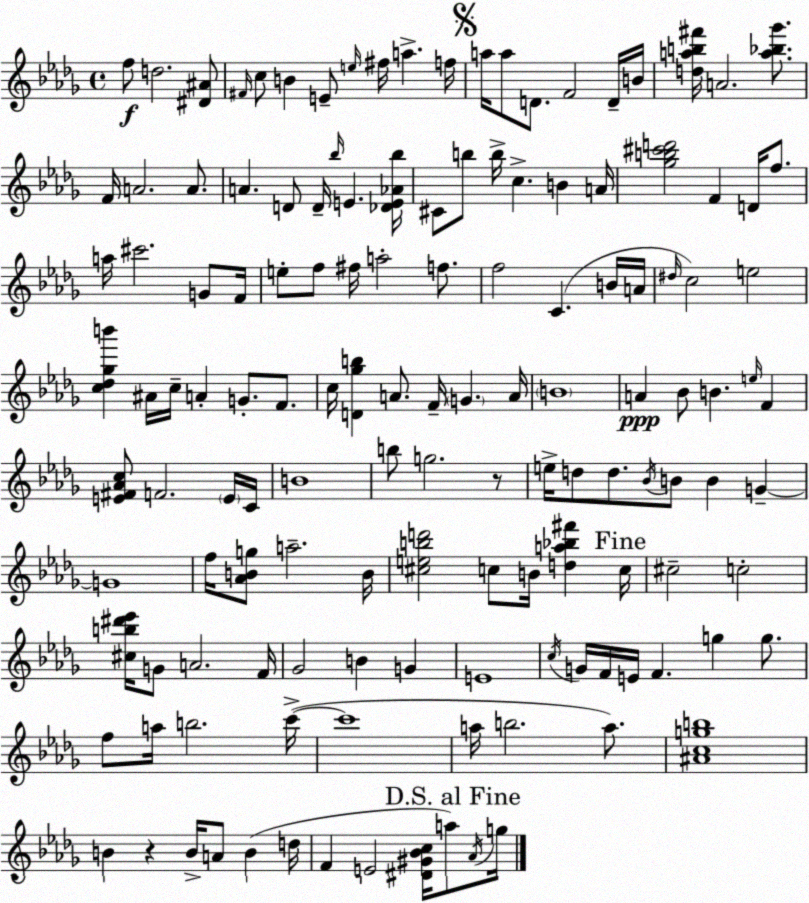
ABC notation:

X:1
T:
M:C
L:1/8
K:Bbm
!f!f =d6 [^D^A] | {^F/2} c =B2 !tenuto!=E {=e/2} ^f/2 !accent!=a3 =f/2 !segno!| =a/2 =a =D3/2 F4 !tenuto!=D/2 =B/2 | [=d=a=b^f']/2 =A6 [=a_bg']3/2 |
F/2 =A6 =A3/2 | =A3 =D !tenuto!=D/2 {b/2} =E3 [_D=E_Ab]/2 | ^C =b !accent!=b/2 !accent!=c3 =B2 =A/2 | [g=b^c'=d']4 F2 =D/2 f3/2 |
=a/2 ^c'6 =G F/2 | .=e f ^f/2 .=a4 =f3/2 | f4 (C3 =B/2 =A/2 | {^d/2} c4) =e4 |
[cdg=b']2 ^A/2 !tenuto!c/2 .=A2 .=G3/2 F3/2 | c/2 [=Dg=b]2 =A3/2 !tenuto!F/2 =G3 =A/2 | =B8 | !ppp!=A2 B =B3 {=e/2} F2 |
[=E^FAc] =F6 =E/2 C/2 | =B8 | =b =g6 z | !accent!=e/2 =d =d3/2 {/B/2} =B =B2 !tenuto!=G2- |
=G8 | f/2 [A=B=g] !tenuto!=a6 =B/2 | [^c=e=b=d']4 =c =B/2 [=d=a_b^f']2 =c/2 "^Fine"| !tenuto!^c4 .=c4 |
[^c=b^d'e']/2 =G =A6 F/2 | G4 =B2 =G2 | =E8 | {/c/2} =G/2 F/2 =E/2 F3 =g2 =g3/2 |
f =a/2 =b6 (!accent!c'/2- | c'8 | =a/2 =b6 =a3/2) | [^Ac=g=b]8 |
=B2 z2 !accent!=B/2 =A (=B2 =d/2 | F2 =E4 [^D^GBc]/2 =a) {/_A/2} =g/2 "^D.S. al Fine"|]